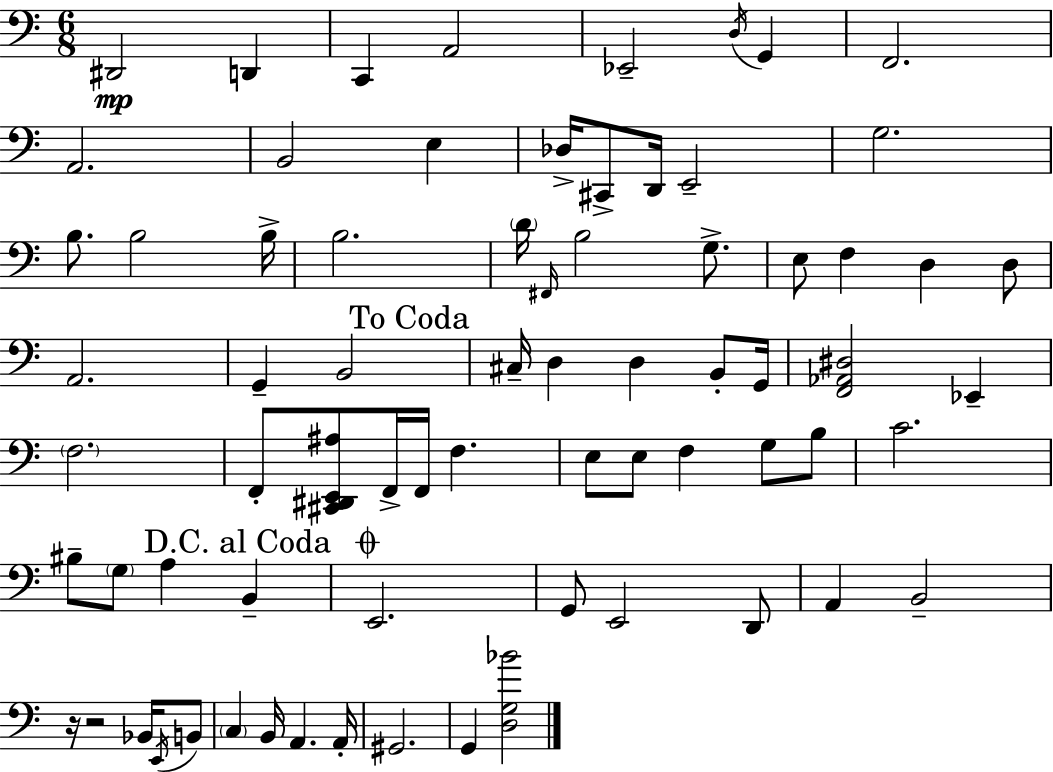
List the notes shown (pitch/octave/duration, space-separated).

D#2/h D2/q C2/q A2/h Eb2/h {D3/s} G2/q F2/h. A2/h. B2/h E3/q Db3/s C#2/e D2/s E2/h G3/h. B3/e. B3/h B3/s B3/h. D4/s {F#2/s} B3/h G3/e. E3/e F3/q D3/q D3/e A2/h. G2/q B2/h C#3/s D3/q D3/q B2/e G2/s [F2,Ab2,D#3]/h Eb2/q F3/h. F2/e [C#2,D#2,E2,A#3]/e F2/s F2/s F3/q. E3/e E3/e F3/q G3/e B3/e C4/h. B#3/e G3/e A3/q B2/q E2/h. G2/e E2/h D2/e A2/q B2/h R/s R/h Bb2/s {E2/s} B2/e C3/q B2/s A2/q. A2/s G#2/h. G2/q [D3,G3,Bb4]/h